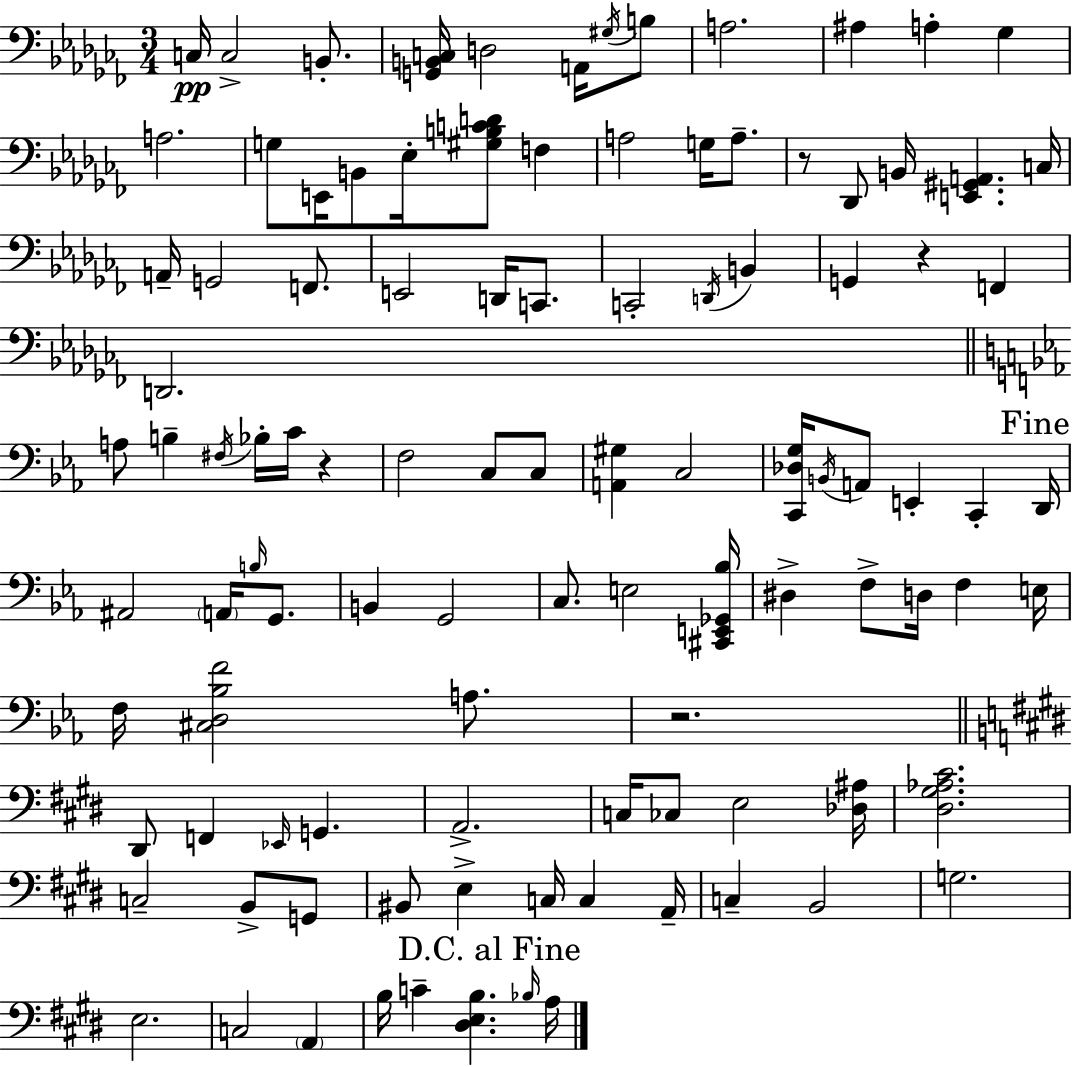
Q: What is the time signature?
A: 3/4